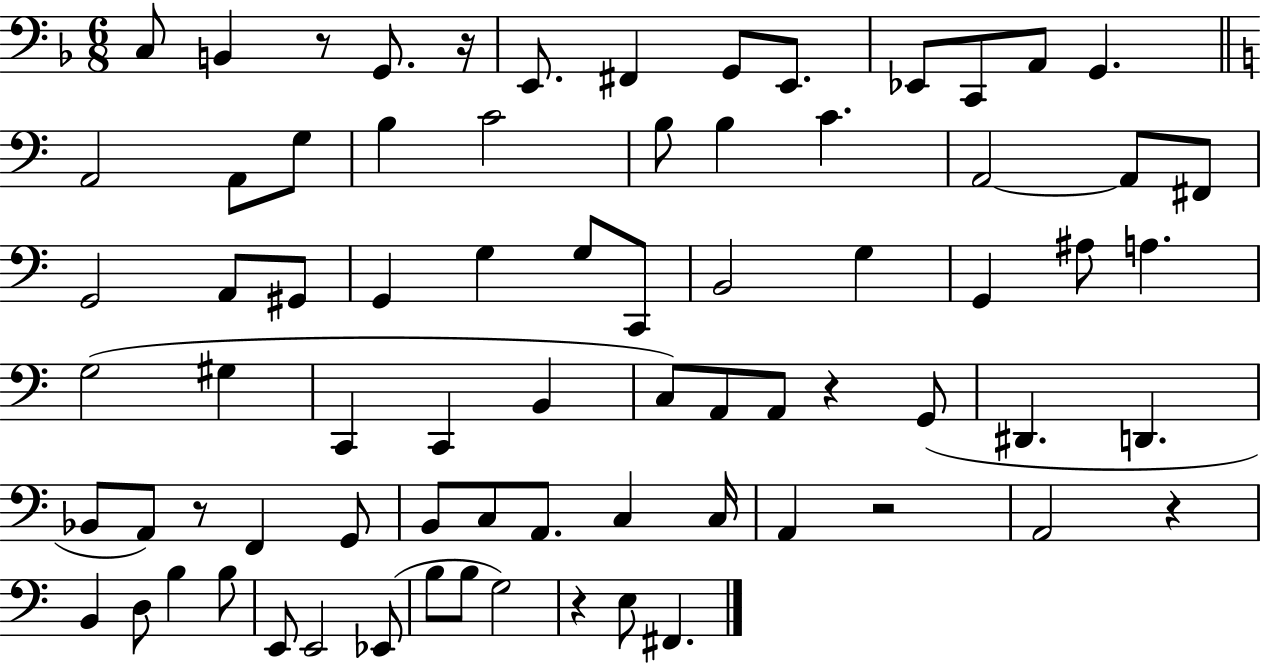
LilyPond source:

{
  \clef bass
  \numericTimeSignature
  \time 6/8
  \key f \major
  c8 b,4 r8 g,8. r16 | e,8. fis,4 g,8 e,8. | ees,8 c,8 a,8 g,4. | \bar "||" \break \key a \minor a,2 a,8 g8 | b4 c'2 | b8 b4 c'4. | a,2~ a,8 fis,8 | \break g,2 a,8 gis,8 | g,4 g4 g8 c,8 | b,2 g4 | g,4 ais8 a4. | \break g2( gis4 | c,4 c,4 b,4 | c8) a,8 a,8 r4 g,8( | dis,4. d,4. | \break bes,8 a,8) r8 f,4 g,8 | b,8 c8 a,8. c4 c16 | a,4 r2 | a,2 r4 | \break b,4 d8 b4 b8 | e,8 e,2 ees,8( | b8 b8 g2) | r4 e8 fis,4. | \break \bar "|."
}